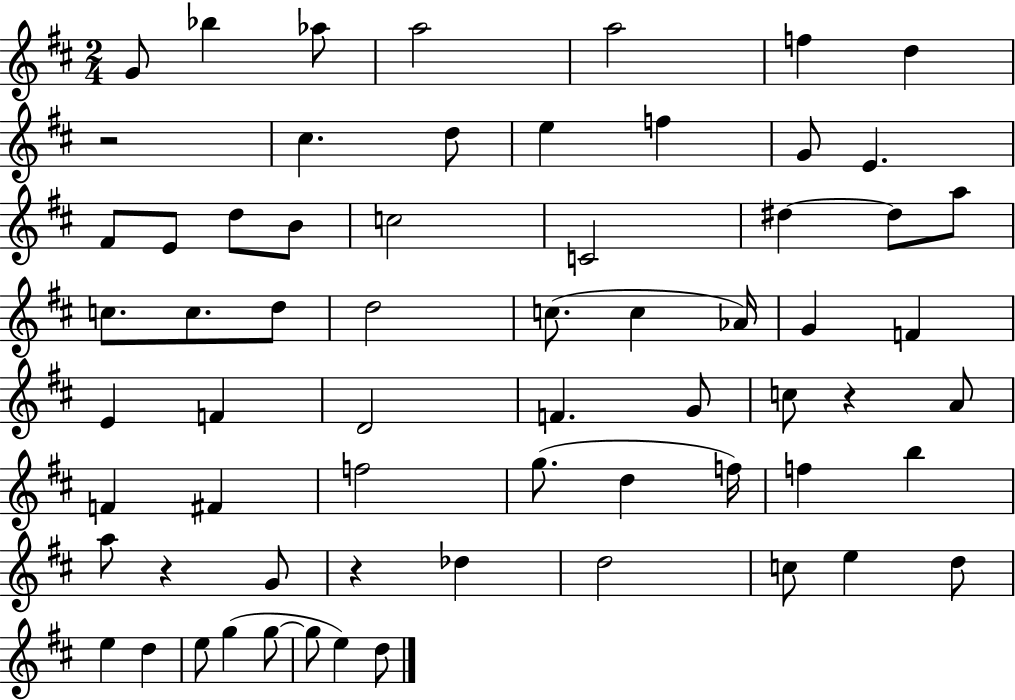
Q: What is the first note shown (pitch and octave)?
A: G4